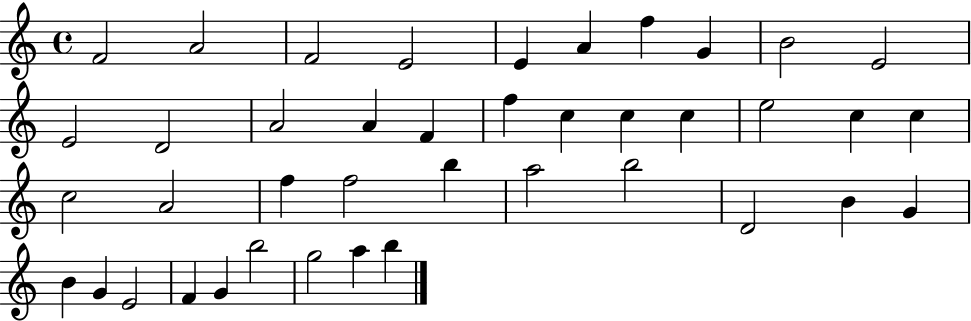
X:1
T:
M:C
L:1/8
K:C
F4 A4 | F4 E4 | E2 A2 f2 G2 | B4 E4 |
E4 D4 | A4 A2 F2 | f2 c2 c2 c2 | e4 c2 c2 |
c4 A4 | f2 f4 b2 | a4 b4 | D4 B2 G2 |
B2 G2 E4 | F2 G2 b4 | g4 a2 b2 |]